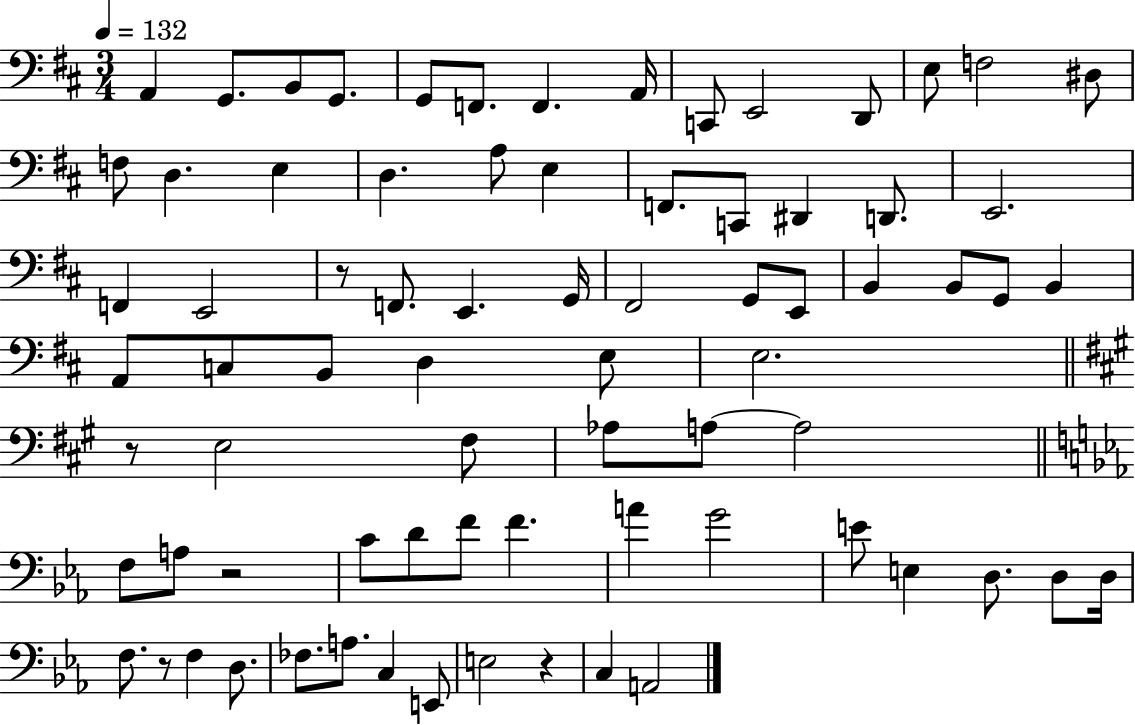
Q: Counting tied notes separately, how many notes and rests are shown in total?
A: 76